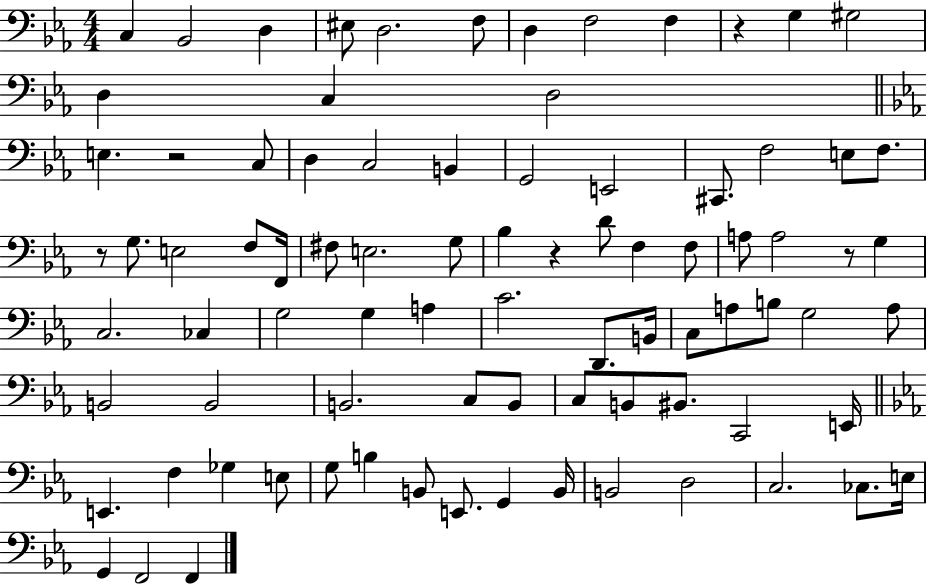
C3/q Bb2/h D3/q E#3/e D3/h. F3/e D3/q F3/h F3/q R/q G3/q G#3/h D3/q C3/q D3/h E3/q. R/h C3/e D3/q C3/h B2/q G2/h E2/h C#2/e. F3/h E3/e F3/e. R/e G3/e. E3/h F3/e F2/s F#3/e E3/h. G3/e Bb3/q R/q D4/e F3/q F3/e A3/e A3/h R/e G3/q C3/h. Cb3/q G3/h G3/q A3/q C4/h. D2/e. B2/s C3/e A3/e B3/e G3/h A3/e B2/h B2/h B2/h. C3/e B2/e C3/e B2/e B#2/e. C2/h E2/s E2/q. F3/q Gb3/q E3/e G3/e B3/q B2/e E2/e. G2/q B2/s B2/h D3/h C3/h. Cb3/e. E3/s G2/q F2/h F2/q